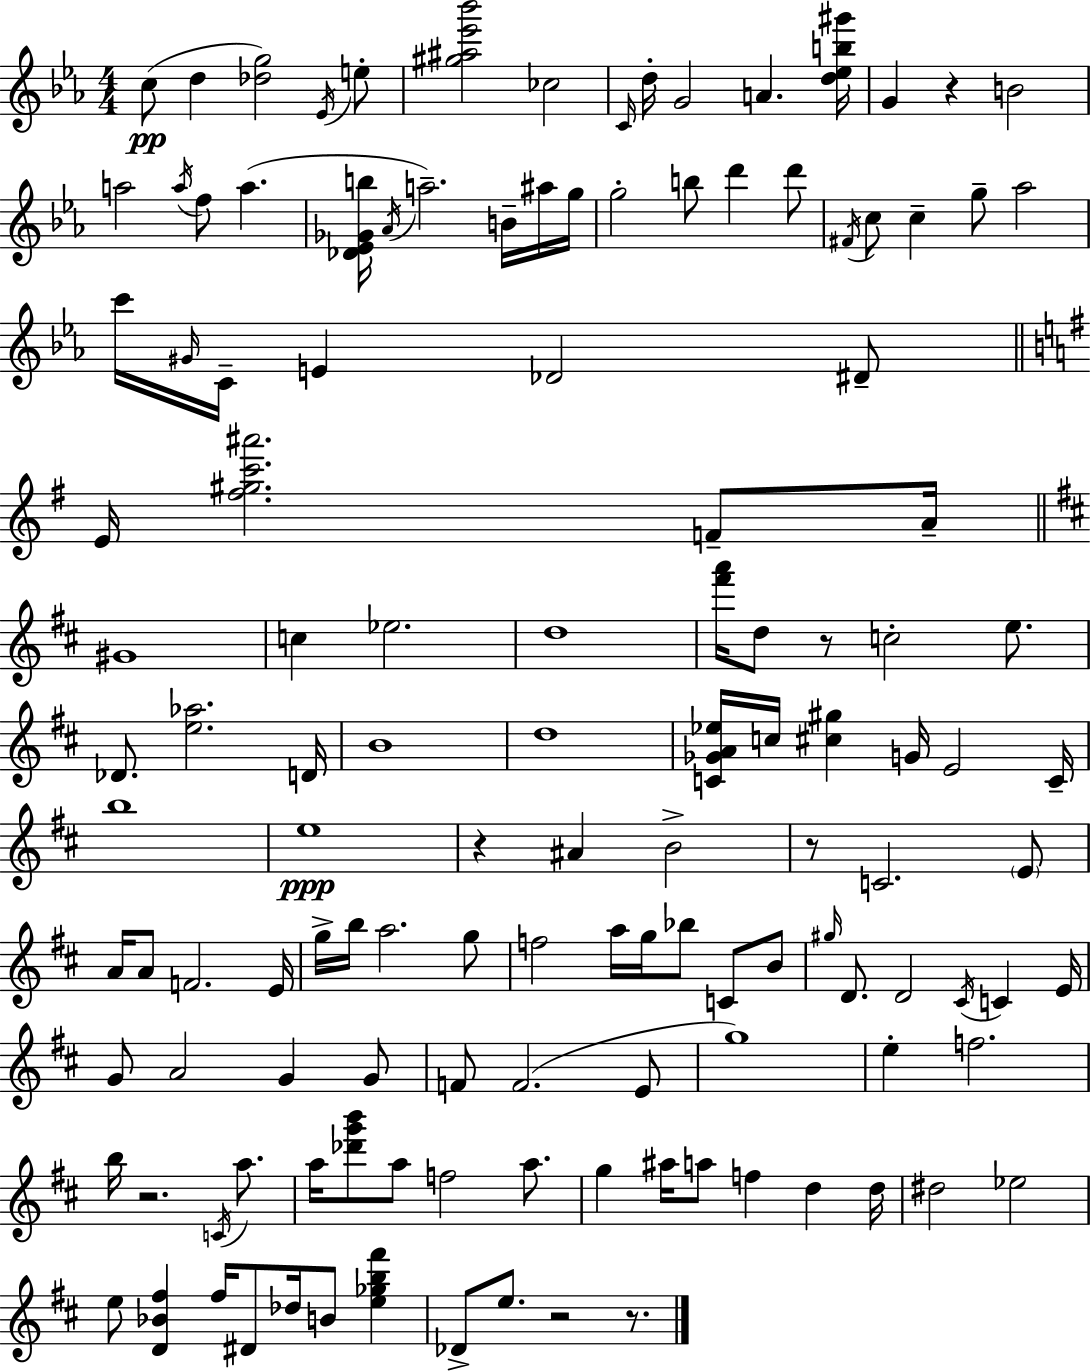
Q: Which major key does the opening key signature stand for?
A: Eb major